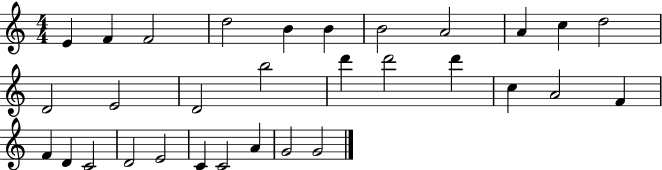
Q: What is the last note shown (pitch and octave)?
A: G4